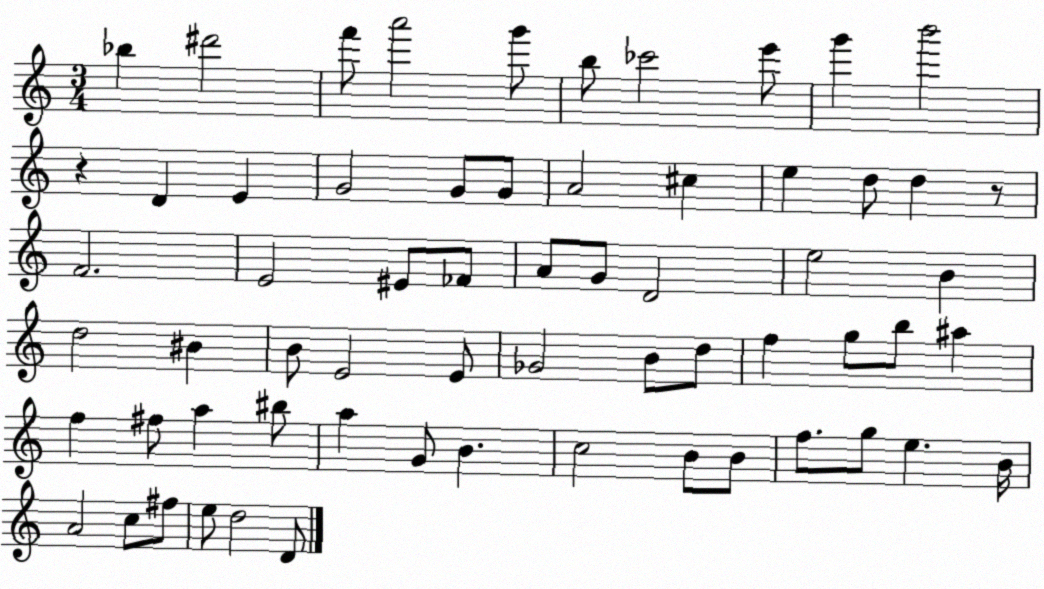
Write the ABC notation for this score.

X:1
T:
M:3/4
L:1/8
K:C
_b2 ^d'4 | f' a'4 g' | b _c'4 e' | g'2 b'4 |
z2 D2 E2 | G4 G G | A4 ^c2 | e2 d d2 z |
F6 | E4 ^E _F | A G D4 | e4 B2 |
d4 ^B2 | B E4 E | _G4 B d | f2 g b ^a2 |
f2 ^f a2 ^b | a2 G B3 | c4 B B | f3/2 g e3 B/2 |
A4 c ^f | e d4 D |]